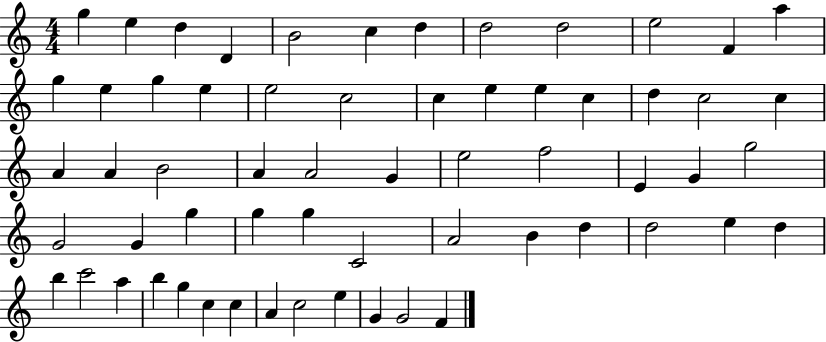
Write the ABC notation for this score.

X:1
T:
M:4/4
L:1/8
K:C
g2 e2 d2 D2 | B4 c2 d2 | d4 d4 | e4 F2 a2 |
g2 e2 g2 e2 | e4 c4 | c2 e2 e2 c2 | d2 c4 c2 |
A2 A2 B4 | A2 A4 G2 | e4 f4 | E2 G2 g4 |
G4 G2 g2 | g2 g2 C4 | A4 B2 d2 | d4 e2 d2 |
b2 c'4 a2 | b2 g2 c2 c2 | A2 c4 e2 | G2 G4 F2 |]